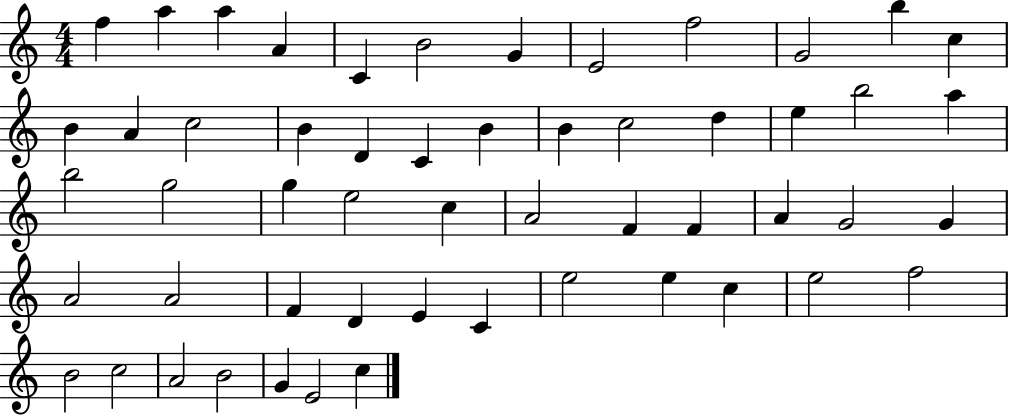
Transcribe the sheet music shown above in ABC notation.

X:1
T:
M:4/4
L:1/8
K:C
f2 a2 a2 A2 | C2 B4 G2 | E4 f4 | G4 b2 c2 |
B2 A2 c4 | B2 D2 C2 B2 | B2 c4 d2 | e2 b4 a2 |
b4 g4 | g2 e4 c2 | A4 F2 F2 | A2 G4 G2 |
A4 A4 | F2 D2 E2 C2 | e4 e2 c2 | e4 f4 |
B4 c4 | A4 B4 | G2 E4 c2 |]